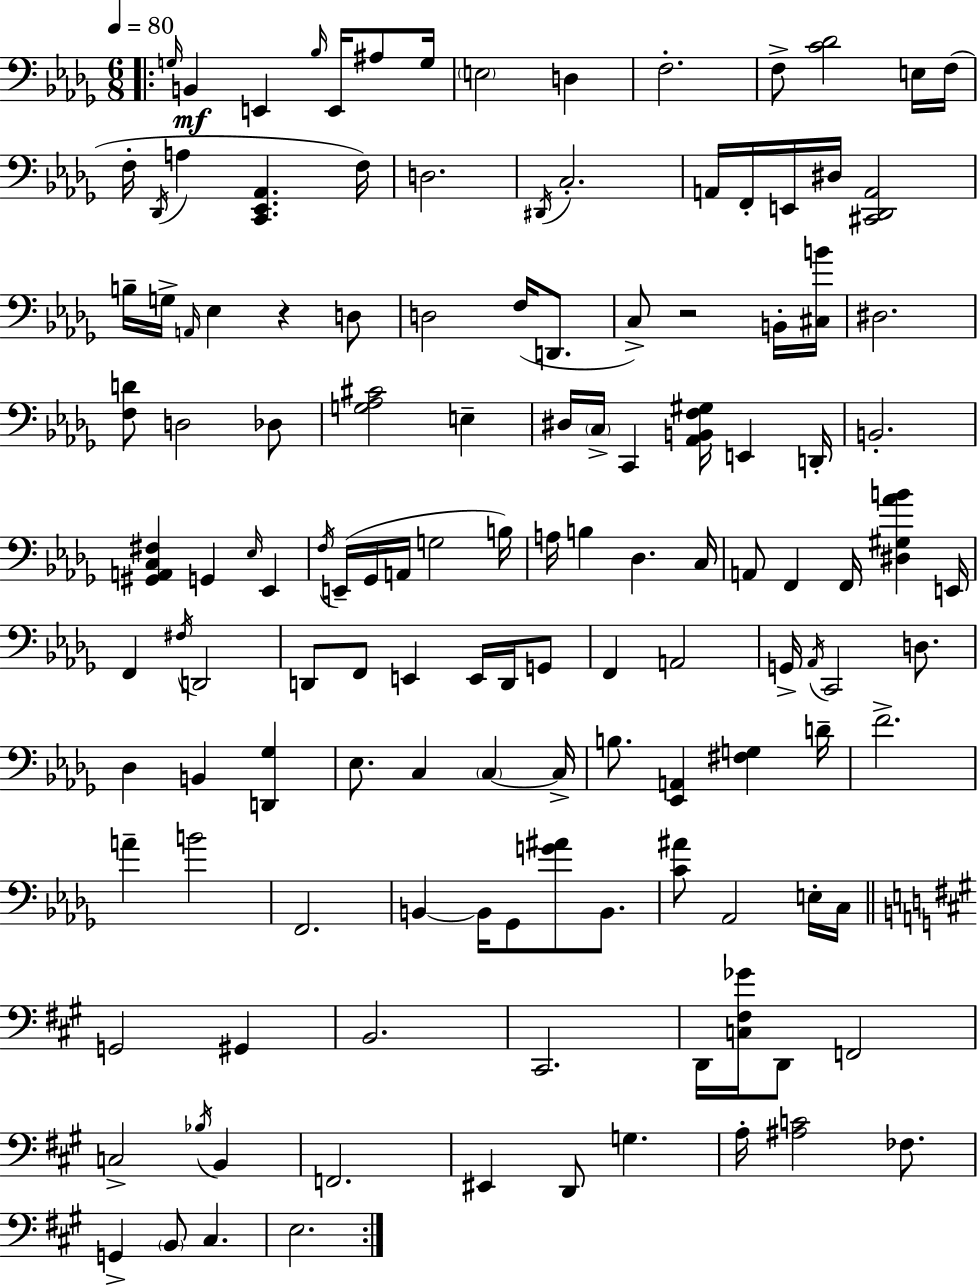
{
  \clef bass
  \numericTimeSignature
  \time 6/8
  \key bes \minor
  \tempo 4 = 80
  \repeat volta 2 { \bar ".|:" \grace { g16 }\mf b,4 e,4 \grace { bes16 } e,16 ais8 g16 | \parenthesize e2 d4 | f2.-. | f8-> <c' des'>2 e16 f16( | \break f16-. \acciaccatura { des,16 } a4 <c, ees, aes,>4. f16) | d2. | \acciaccatura { dis,16 } c2.-. | a,16 f,16-. e,16 dis16 <cis, des, a,>2 | \break b16-- g16-> \grace { a,16 } ees4 r4 d8 | d2 f16( d,8. | c8->) r2 b,16-. <cis b'>16 | dis2. | \break <f d'>8 d2 des8 | <g aes cis'>2 e4-- | dis16 \parenthesize c16-> c,4 <aes, b, f gis>16 e,4 d,16-. | b,2.-. | \break <gis, a, c fis>4 g,4 \grace { ees16 } ees,4 | \acciaccatura { f16 }( e,16-- ges,16 a,16 g2 b16) | a16 b4 des4. c16 | a,8 f,4 f,16 <dis gis aes' b'>4 e,16 | \break f,4 \acciaccatura { fis16 } d,2 | d,8 f,8 e,4 e,16 d,16 g,8 | f,4 a,2 | g,16-> \acciaccatura { aes,16 } c,2 d8. | \break des4 b,4 <d, ges>4 | ees8. c4 \parenthesize c4~ c16-> | b8. <ees, a,>4 <fis g>4 d'16-- | f'2.-> | \break a'4-- b'2 | f,2. | b,4~ b,16 ges,8 <g' ais'>8 b,8. | <c' ais'>8 aes,2 e16-. c16 | \break \bar "||" \break \key a \major g,2 gis,4 | b,2. | cis,2. | d,16 <c fis ges'>16 d,8 f,2 | \break c2-> \acciaccatura { bes16 } b,4 | f,2. | eis,4 d,8 g4. | a16-. <ais c'>2 fes8. | \break g,4-> \parenthesize b,8 cis4. | e2. | }
}